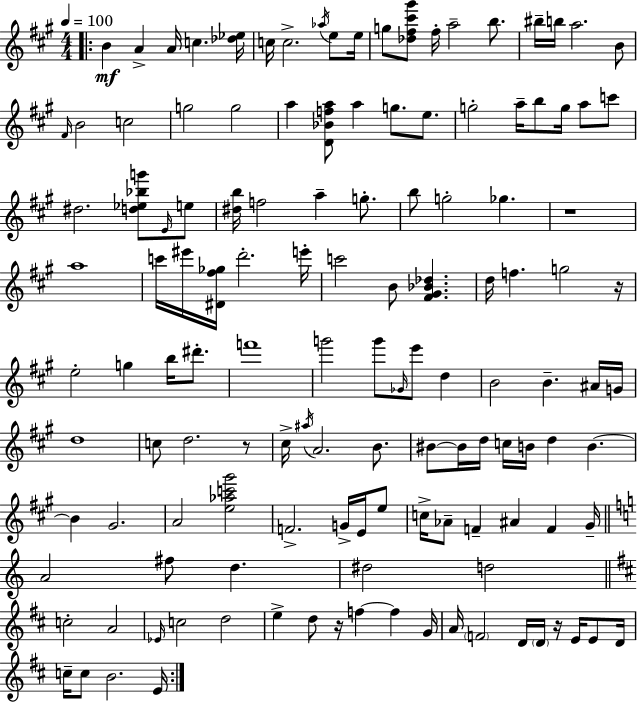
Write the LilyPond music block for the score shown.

{
  \clef treble
  \numericTimeSignature
  \time 4/4
  \key a \major
  \tempo 4 = 100
  \repeat volta 2 { \bar ".|:" b'4\mf a'4-> a'16 c''4. <des'' ees''>16 | c''16 c''2.-> \acciaccatura { aes''16 } e''8 e''16 | g''8 <des'' fis'' cis''' gis'''>8 fis''16-. a''2-- b''8. | bis''16-- b''16 a''2. b'8 | \break \grace { fis'16 } b'2 c''2 | g''2 g''2 | a''4 <d' bes' f'' a''>8 a''4 g''8. e''8. | g''2-. a''16-- b''8 g''16 a''8 c'''8 | \break dis''2. <d'' ees'' bes'' g'''>8 \grace { e'16 } e''8 | <dis'' b''>16 f''2 a''4-- g''8.-. | b''8 g''2-. ges''4. | r1 | \break a''1 | c'''16 eis'''16 <dis' fis'' ges''>16 d'''2.-. e'''16-. | c'''2 b'8 <fis' gis' bes' des''>4. | d''16 f''4. g''2 r16 | \break e''2-. g''4 b''16 dis'''8.-. | f'''1 | g'''2 g'''8 \grace { ges'16 } e'''8 d''4 | b'2 b'4.-- ais'16 g'16 | \break d''1 | c''8 d''2. r8 | cis''16-> \acciaccatura { ais''16 } a'2. b'8. | bis'8~ bis'16 d''16 c''16 b'16 d''4 b'4.~ | \break b'4 gis'2. | a'2 <e'' aes'' c''' gis'''>2 | f'2.-> g'16-> e'16 e''8 | c''16-> aes'8-- f'4-- ais'4 f'4 gis'16-- | \break \bar "||" \break \key c \major a'2 fis''8 d''4. | dis''2 d''2 | \bar "||" \break \key d \major c''2-. a'2 | \grace { ees'16 } c''2 d''2 | e''4-> d''8 r16 f''4~ f''4 g'16 | a'16 \parenthesize f'2 d'16 \parenthesize d'16 r16 e'16 e'8 d'16 | \break c''16-- c''8 b'2. e'16 | }
}